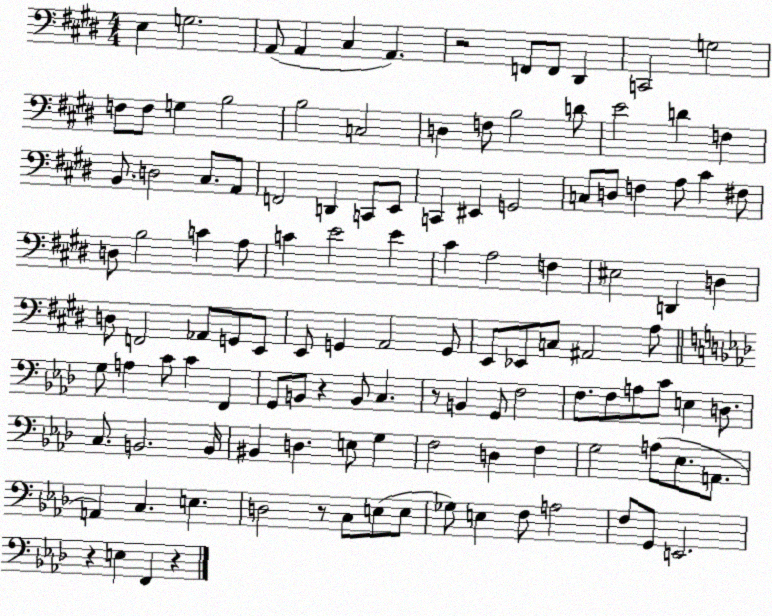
X:1
T:
M:4/4
L:1/8
K:E clef=bass
E,2 =G,6 | (A,, A,,2 C,2 A,,3) | z4 =F,, =F,, D,,2 | =C,,4 =G,4 |
=F, =F, =G,2 B,4 | B,4 =C,4 | =D,2 =F, B,4 =D | E4 =D2 =F,2 |
B,,3/2 =D,4 C,3/2 A,, | =F,,4 =D,,2 =C,, E,, | =C,,2 ^E,,2 =G,,4 | =C, =D, =F,2 A, ^C2 ^F, |
=D, B,4 =C2 A, | =C2 E4 E2 | C2 A,4 =F,2 | ^E,4 =D,,2 =D,2 |
=D, =F,,4 _A,, =G,, E,, | E,, =G,,2 A,,4 =G,, | E,, _E,, =C, ^A,,4 =A, ||
K:Ab clef=bass
G, =A,2 C C2 F,,2 | G,, =B,, z2 =B,, C,3 | z =B,,2 G,, F,4 | F,3/2 F, =A, C =E,2 =D,3/2 |
C,3/2 =B,,6 =B,,/2 | ^B,,2 =D,3 =E, G,2 | F,4 =D,2 F,2 | G,4 (=A, E,3/2 =A,,3/2 |
=A,,2) C,3 =E,3 | =D,4 z C, (=E, =E, | _G,) =E,2 F, =A,4 | F, G,, =E,,6 |
z2 =E,2 F,,2 z2 |]